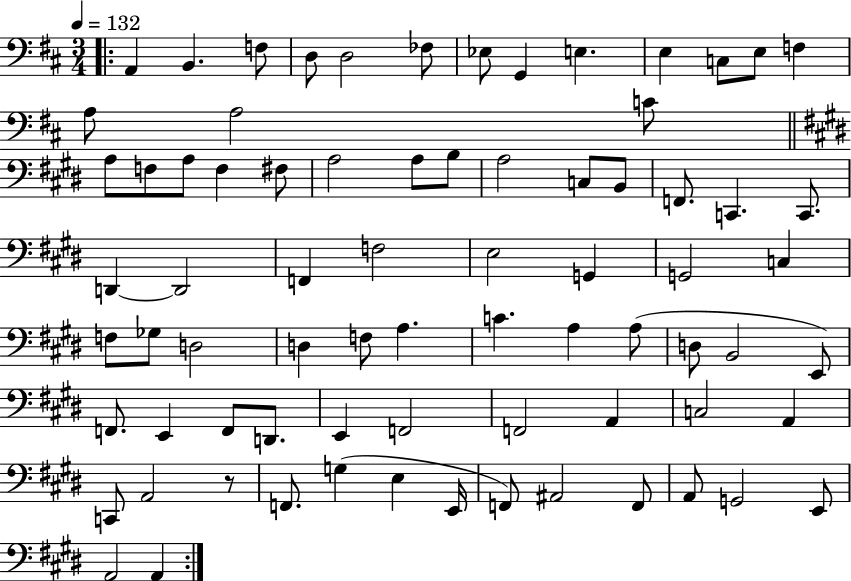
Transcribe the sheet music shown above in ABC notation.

X:1
T:
M:3/4
L:1/8
Q:1/4=132
K:D clef=bass
|: A,,2 B,,3 =F, | D, D,4 _F, | _E, G,,2 =E,3 | E,2 =C, E, =F,2 |
A, A,4 =C ||
K:E clef=bass
A, =F, A, =F,2 ^F, | A,4 A, B, | A,4 =C, B,, | =F,,3/2 =C,,3 =C,,3/2 |
=D,,2- =D,,4 | =F,,2 =F,4 | E,4 =G,,2 | =G,,4 =C,2 |
=F, _G, =D,4 | =D,2 =F, A,3 | =C3 A,2 (A, | =D, B,,4 E,,) |
=F,,3/2 E,,2 =F,, =D,,3/2 | E,,2 =F,,4 | =F,,4 A,,2 | =C,4 A,,2 |
=C,, A,,4 z | =F,,3/2 (=G,2 E,2 E,,/2 | =F,,) ^A,,4 =F,, | A,, =G,,4 E,, |
A,,4 A,,2 :|